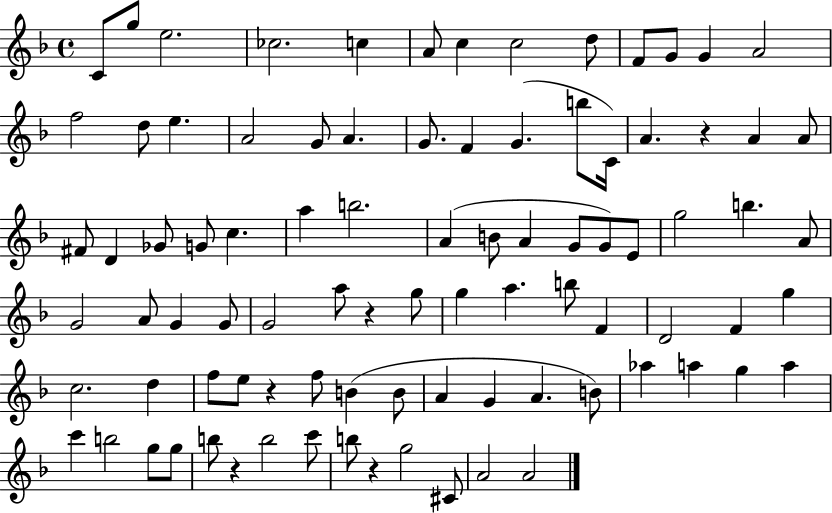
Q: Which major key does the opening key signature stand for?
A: F major